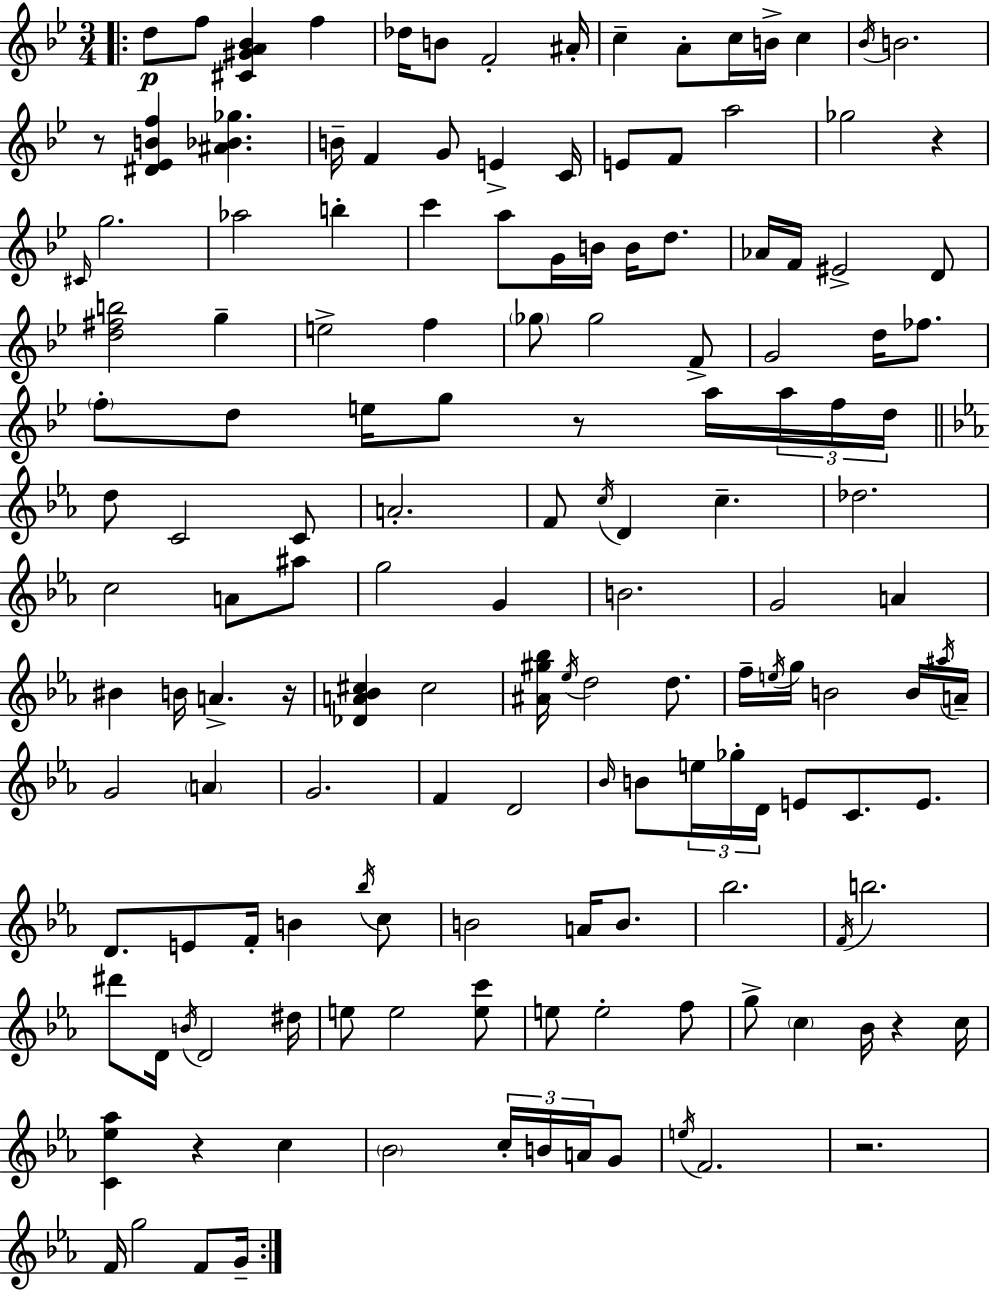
X:1
T:
M:3/4
L:1/8
K:Bb
|: !p!d f [^C^GAB]2 f2 | _d/2 =B .F4 .^A/2 | !tenuto!c2 .A c/2 !accent!=B/2 c2 | {/B/2} =B6 |
z [^DE=Bf]2 [^A_B_g]3 | !tenuto!=B/2 F2 G !accent!=E2 C/2 | =E F a4 | _g4 z2 |
{^C/2} g6 | _a4 .=b2 | c'2 a G/2 =B/2 =B/2 d3/2 | _A/2 F/2 !accent!^E4 D |
[d^f=b]4 !tenuto!g2 | !accent!=e4 f2 | _g _g4 !accent!F | G4 d/2 _f3/2 |
.f d =e/2 g z a/2 (3a/2 f/2 d/2 ||
K:Eb
d C4 C | .=A6 | F {/c/2} D2 !tenuto!c3 | _d6 |
c4 =A ^a | g4 G2 | =B6 | G4 =A2 |
^B2 =B/2 !accent!=A3 z/2 | [_D=AB^c]2 ^c4 | [^A^gb]/2 {/e/2} d4 d3/2 | !tenuto!f/2 {/=e/2} g/2 =B4 =B/2 {/^a/2} !tenuto!=A/2 |
G4 =A2 | G6 | F2 D4 | {B/2} =B (3=e/2 ._g/2 D/2 =E C3/2 =E3/2 |
D3/2 =E .F/2 =B2 {/_b/2} c | =B4 =A/2 =B3/2 | b6 | {/F/2} =b6 |
^d' =D/2 {/=B/2} =D4 ^d/2 | =e =e4 [=ec'] | =e .=e4 f | !accent!g c2 B/2 z2 c/2 |
[Cea]2 z2 c2 | B4 (3.c/2 =B/2 =A/2 G | {/=e/2} F6 | z6 |
F/2 g4 F !tenuto!G/2 :|